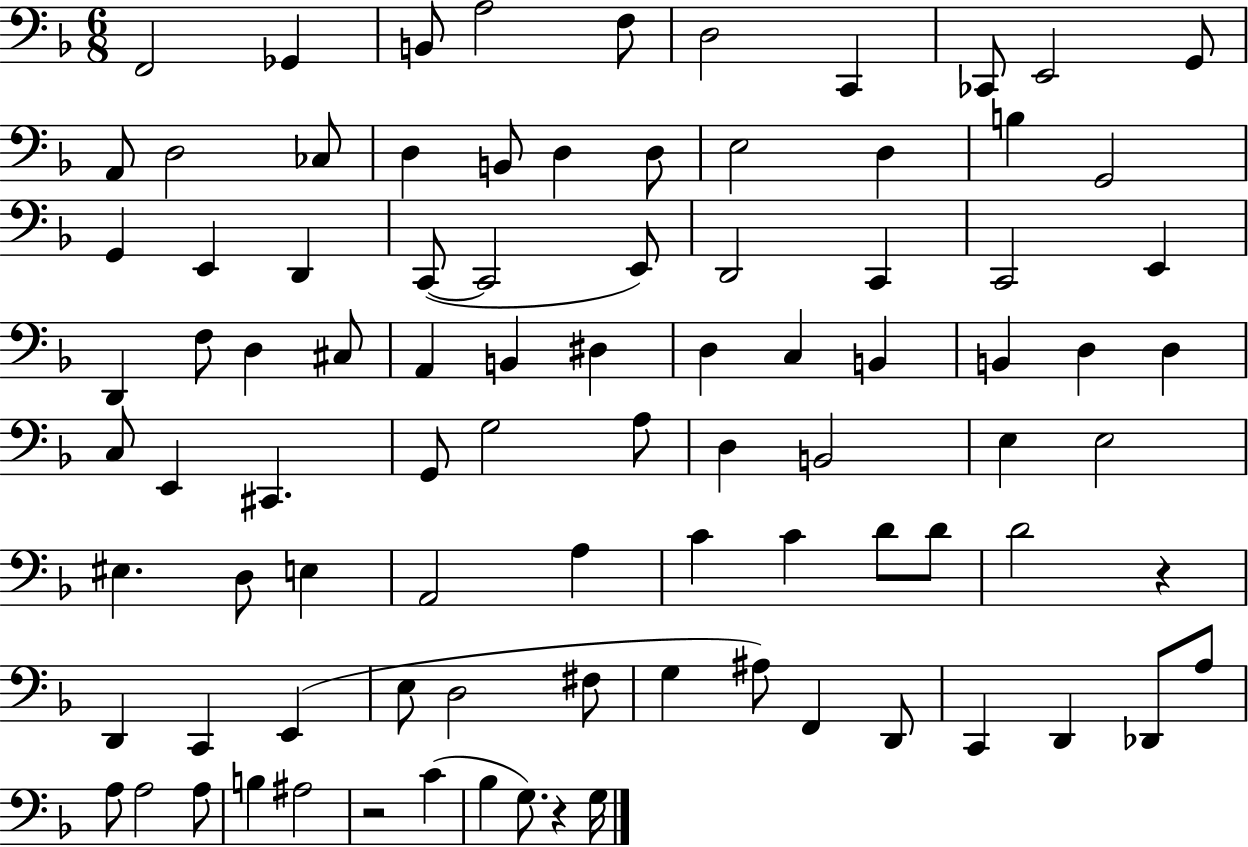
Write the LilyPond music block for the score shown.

{
  \clef bass
  \numericTimeSignature
  \time 6/8
  \key f \major
  f,2 ges,4 | b,8 a2 f8 | d2 c,4 | ces,8 e,2 g,8 | \break a,8 d2 ces8 | d4 b,8 d4 d8 | e2 d4 | b4 g,2 | \break g,4 e,4 d,4 | c,8~( c,2 e,8) | d,2 c,4 | c,2 e,4 | \break d,4 f8 d4 cis8 | a,4 b,4 dis4 | d4 c4 b,4 | b,4 d4 d4 | \break c8 e,4 cis,4. | g,8 g2 a8 | d4 b,2 | e4 e2 | \break eis4. d8 e4 | a,2 a4 | c'4 c'4 d'8 d'8 | d'2 r4 | \break d,4 c,4 e,4( | e8 d2 fis8 | g4 ais8) f,4 d,8 | c,4 d,4 des,8 a8 | \break a8 a2 a8 | b4 ais2 | r2 c'4( | bes4 g8.) r4 g16 | \break \bar "|."
}